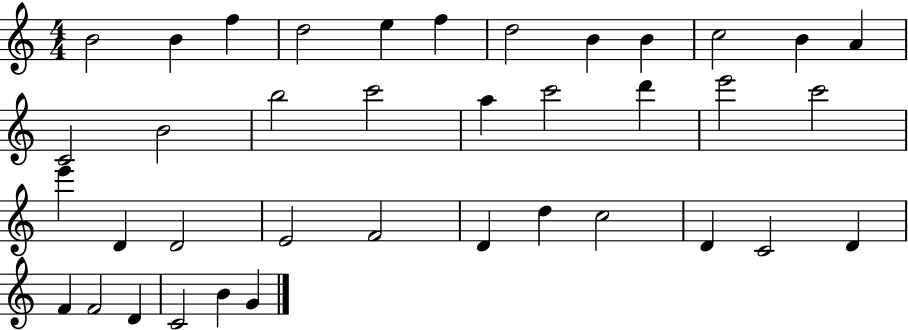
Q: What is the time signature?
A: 4/4